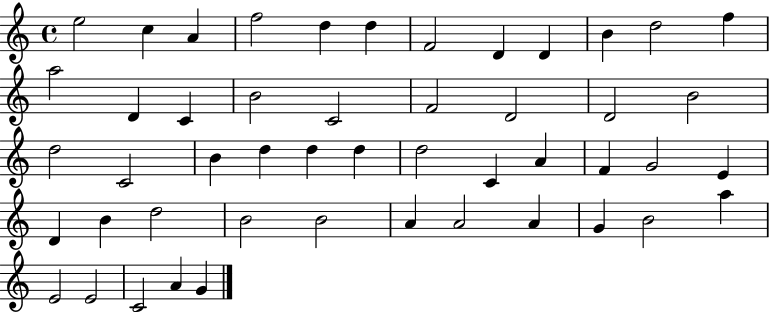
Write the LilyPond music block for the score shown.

{
  \clef treble
  \time 4/4
  \defaultTimeSignature
  \key c \major
  e''2 c''4 a'4 | f''2 d''4 d''4 | f'2 d'4 d'4 | b'4 d''2 f''4 | \break a''2 d'4 c'4 | b'2 c'2 | f'2 d'2 | d'2 b'2 | \break d''2 c'2 | b'4 d''4 d''4 d''4 | d''2 c'4 a'4 | f'4 g'2 e'4 | \break d'4 b'4 d''2 | b'2 b'2 | a'4 a'2 a'4 | g'4 b'2 a''4 | \break e'2 e'2 | c'2 a'4 g'4 | \bar "|."
}